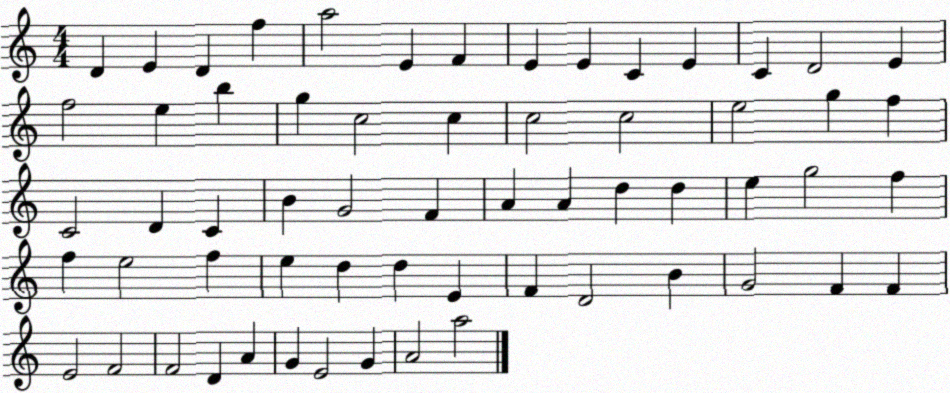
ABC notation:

X:1
T:
M:4/4
L:1/8
K:C
D2 E2 D2 f2 | a4 E2 F2 | E2 E2 C2 E2 | C2 D4 E2 |
f4 e2 b2 | g2 c4 c2 | c4 c4 | e4 g2 f2 |
C4 D2 C2 | B2 G4 F2 | A2 A2 d2 d2 | e2 g4 f2 |
f2 e4 f2 | e2 d2 d2 E2 | F2 D4 B2 | G4 F2 F2 |
E4 F4 | F4 D2 A2 | G2 E4 G2 | A4 a4 |]